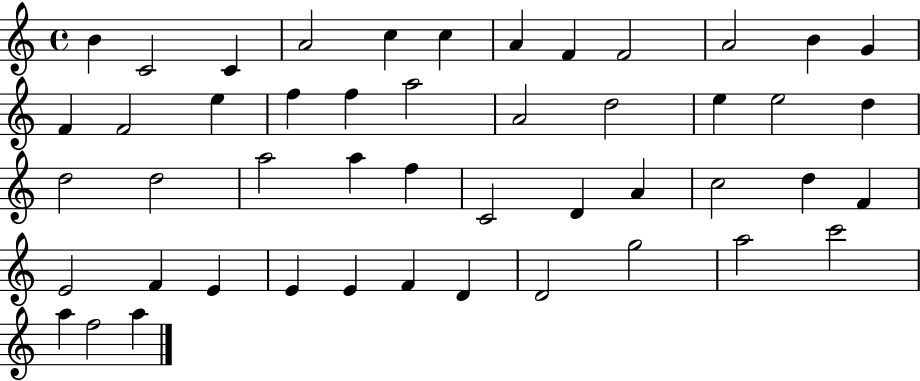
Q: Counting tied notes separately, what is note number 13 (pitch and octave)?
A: F4